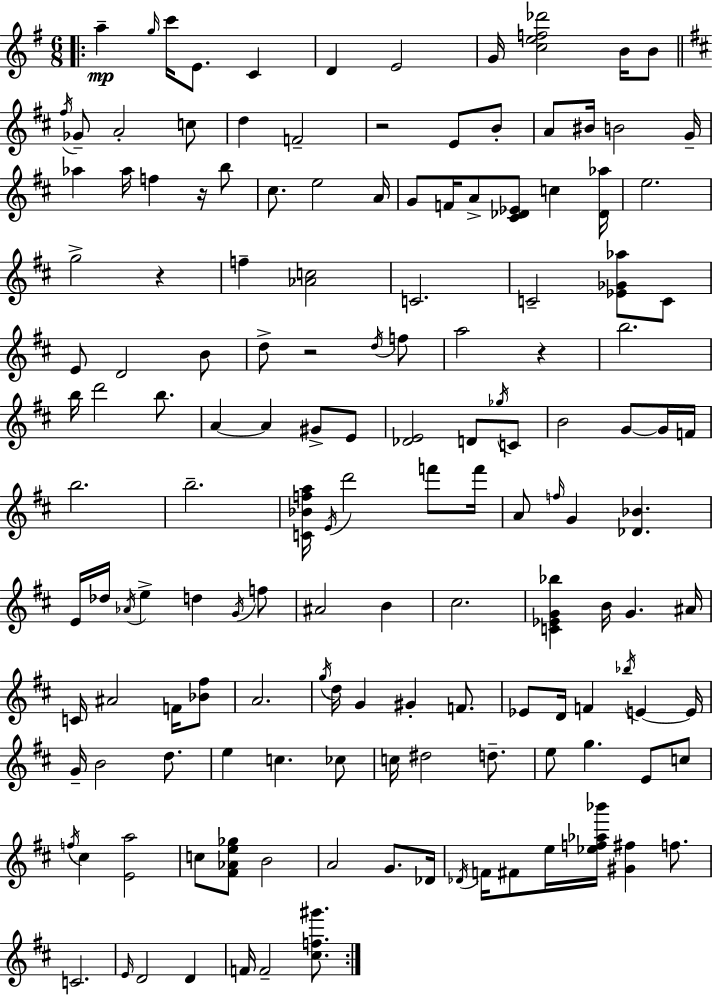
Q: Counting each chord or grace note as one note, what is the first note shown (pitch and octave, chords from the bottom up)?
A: A5